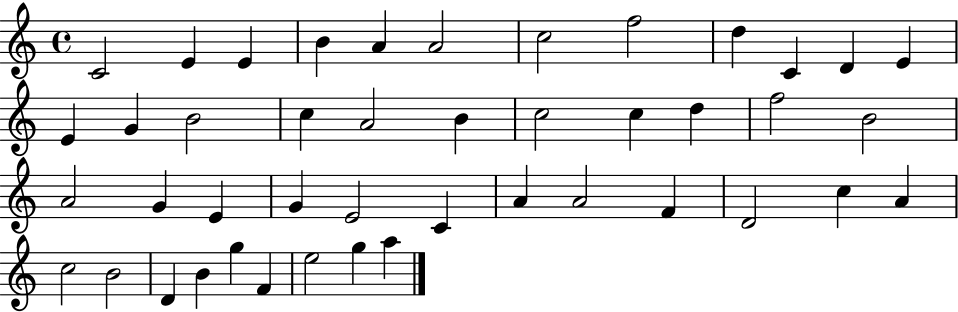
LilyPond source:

{
  \clef treble
  \time 4/4
  \defaultTimeSignature
  \key c \major
  c'2 e'4 e'4 | b'4 a'4 a'2 | c''2 f''2 | d''4 c'4 d'4 e'4 | \break e'4 g'4 b'2 | c''4 a'2 b'4 | c''2 c''4 d''4 | f''2 b'2 | \break a'2 g'4 e'4 | g'4 e'2 c'4 | a'4 a'2 f'4 | d'2 c''4 a'4 | \break c''2 b'2 | d'4 b'4 g''4 f'4 | e''2 g''4 a''4 | \bar "|."
}